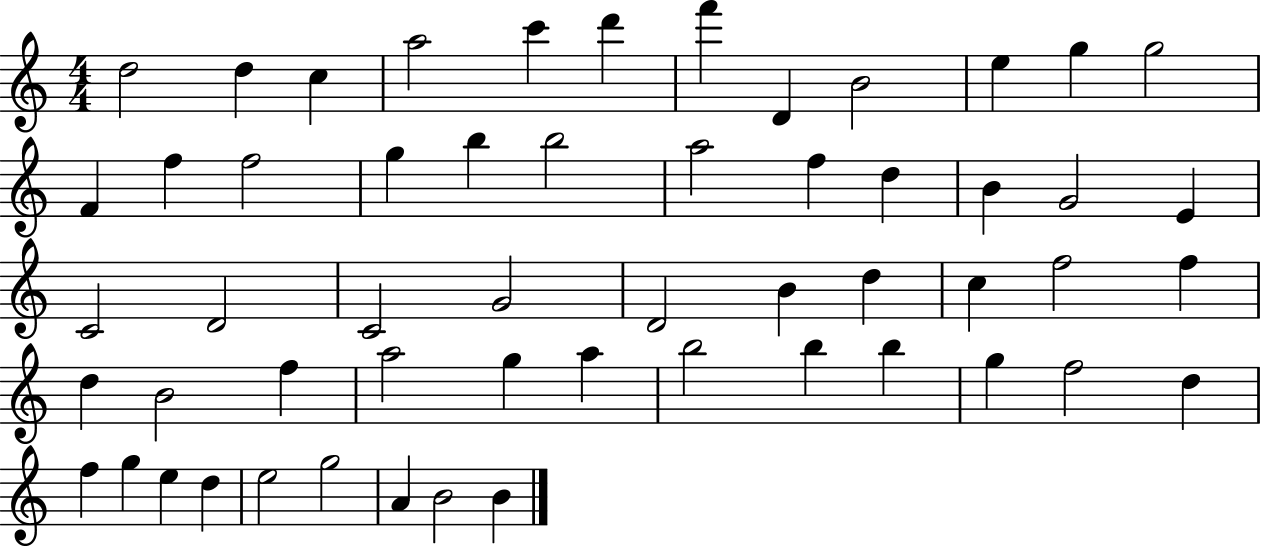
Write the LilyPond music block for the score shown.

{
  \clef treble
  \numericTimeSignature
  \time 4/4
  \key c \major
  d''2 d''4 c''4 | a''2 c'''4 d'''4 | f'''4 d'4 b'2 | e''4 g''4 g''2 | \break f'4 f''4 f''2 | g''4 b''4 b''2 | a''2 f''4 d''4 | b'4 g'2 e'4 | \break c'2 d'2 | c'2 g'2 | d'2 b'4 d''4 | c''4 f''2 f''4 | \break d''4 b'2 f''4 | a''2 g''4 a''4 | b''2 b''4 b''4 | g''4 f''2 d''4 | \break f''4 g''4 e''4 d''4 | e''2 g''2 | a'4 b'2 b'4 | \bar "|."
}